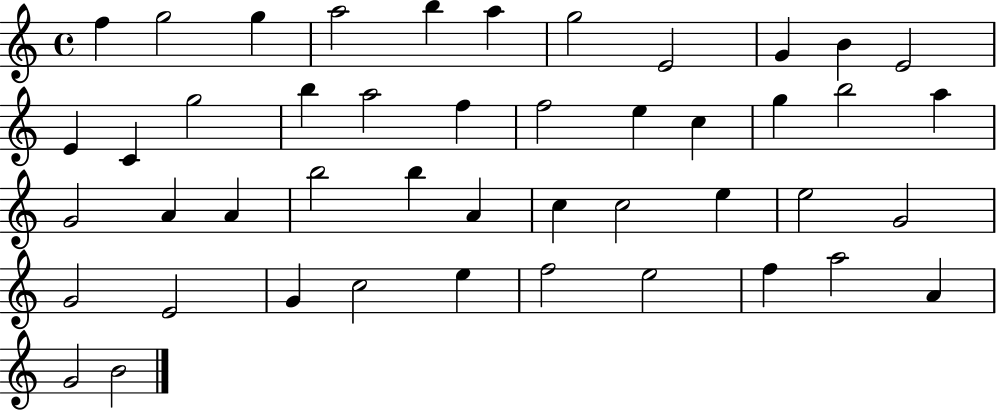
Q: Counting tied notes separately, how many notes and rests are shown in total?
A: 46